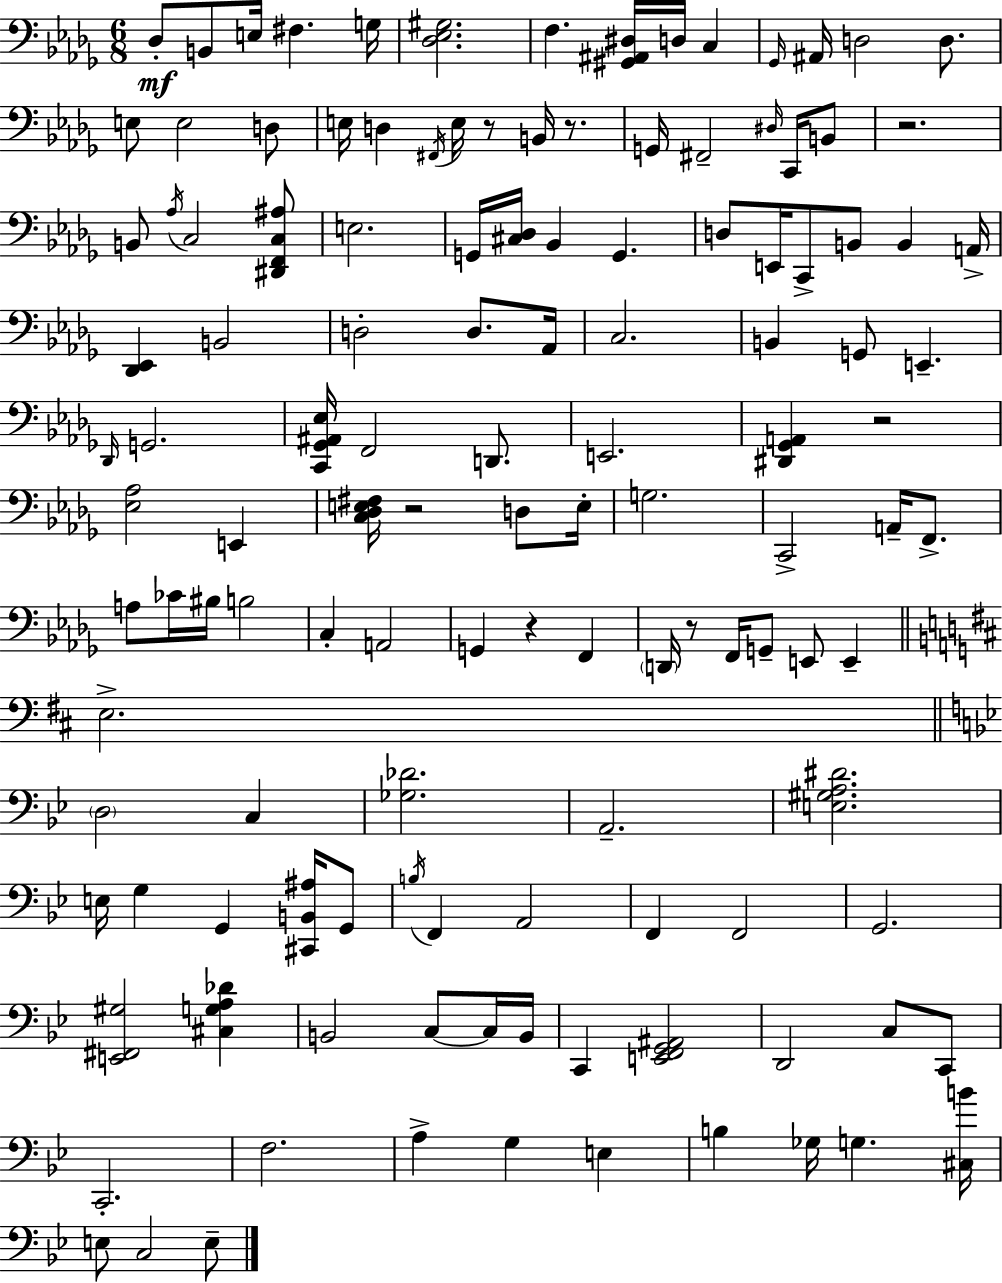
X:1
T:
M:6/8
L:1/8
K:Bbm clef=bass
!mf!.D, =B,, =E,/2 ^F,3 =G,/2 | [D,E,^G,]6 | F,3 [^G,,^A,,^D,]/2 =D,/2 C,2 | {G,,/2} ^A,,/2 =D,4 =D,3/2 |
=E, =E,4 =D, | =E,/2 =D,2 {/^F,,/2} =E,/2 z =B,,/2 z3/2 | =G,,/2 !tenuto!^F,,4 {^D,/2} C,,/2 =B,, | z6 |
=B,, {/A,/2} C,4 [^D,,F,,C,^A,] | =E,6 | =G,,/2 [^C,D,]/2 B,,2 =G,,3 | =D, =E,,/2 !accent!C,, =B,, =B,,2 !accent!=A,,/2 |
[D,,E,,]2 =B,,4 | .=D,4 =D,3/2 A,,/2 | C,6 | =B,,2 =G,, !tenuto!=E,,3 |
{D,,/2} =G,,6 | [C,,G,,^A,,E,]/2 F,,4 =D,,3/2 | =E,,6 | [^D,,G,,=A,,]2 z4 |
[E,A,]4 =E,,2 | [C,D,=E,^F,]/2 z4 =D, .=E,/2 | =G,6 | !accent!C,,4 !tenuto!=A,,/2 !accent!F,,3/2 |
=A, _C/2 ^B,/2 =B,4 | .C,2 =A,,4 | =G,,2 z2 F,,2 | =D,,/2 z F,,/2 !tenuto!=G,, =E,, !tenuto!=E,,2 ||
K:D clef=bass
!accent!E,6 ||
K:Bb clef=bass
D,4 C,2 | [_G,_D]6 | !tenuto!A,,6 | [=E,^G,A,^D]6 |
=E,/2 G,2 G,,2 [^C,,=B,,^A,]/2 G,, | {/=B,/2} F,,2 A,,4 | F,,2 F,,4 | G,,6 |
[=E,,^F,,^G,]4 [^C,=G,A,_D]2 | =B,,4 C,- C,/2 =B,,/2 | C,,2 [=E,,F,,G,,^A,,]4 | D,,4 C, C,, |
.C,,6 | F,6 | !accent!A,2 G,2 =E,2 | =B,2 _G,/2 =G,3 [^C,=B]/2 |
=E, C,4 !tenuto!=E, |]